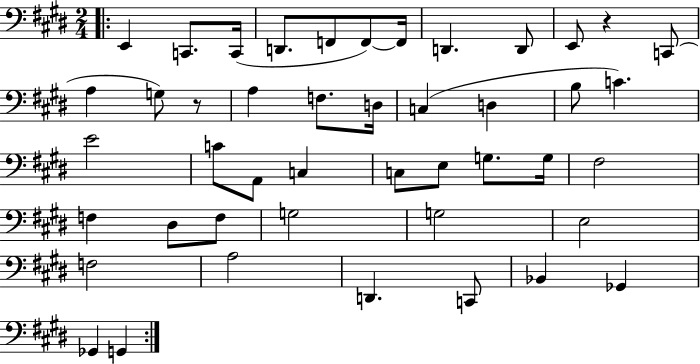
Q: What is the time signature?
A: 2/4